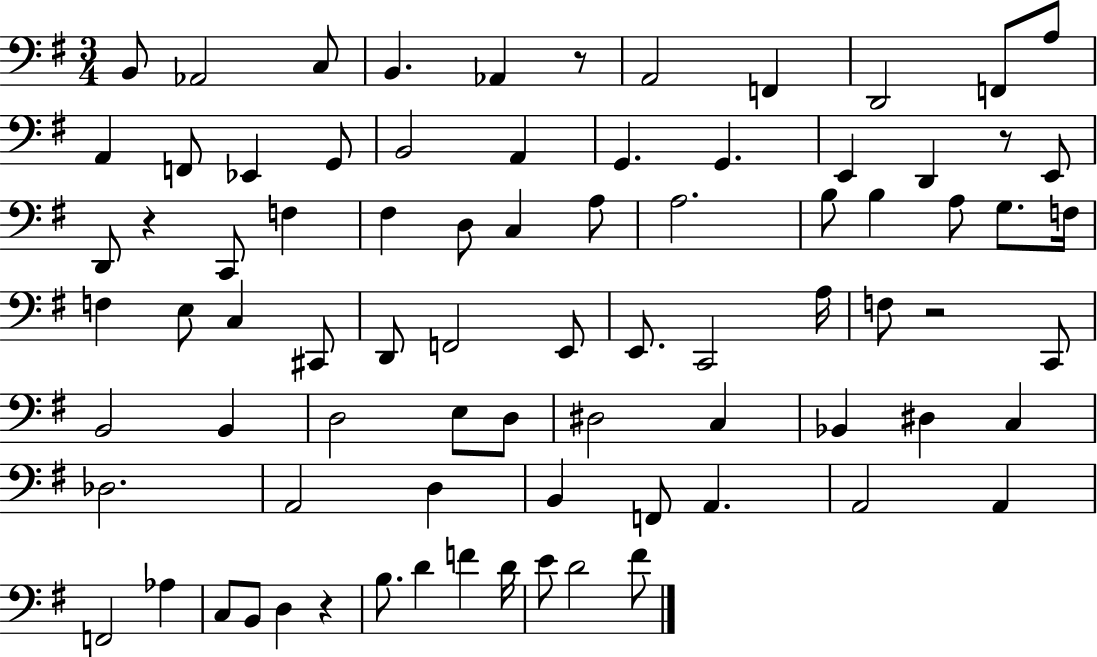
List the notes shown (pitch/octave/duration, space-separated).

B2/e Ab2/h C3/e B2/q. Ab2/q R/e A2/h F2/q D2/h F2/e A3/e A2/q F2/e Eb2/q G2/e B2/h A2/q G2/q. G2/q. E2/q D2/q R/e E2/e D2/e R/q C2/e F3/q F#3/q D3/e C3/q A3/e A3/h. B3/e B3/q A3/e G3/e. F3/s F3/q E3/e C3/q C#2/e D2/e F2/h E2/e E2/e. C2/h A3/s F3/e R/h C2/e B2/h B2/q D3/h E3/e D3/e D#3/h C3/q Bb2/q D#3/q C3/q Db3/h. A2/h D3/q B2/q F2/e A2/q. A2/h A2/q F2/h Ab3/q C3/e B2/e D3/q R/q B3/e. D4/q F4/q D4/s E4/e D4/h F#4/e